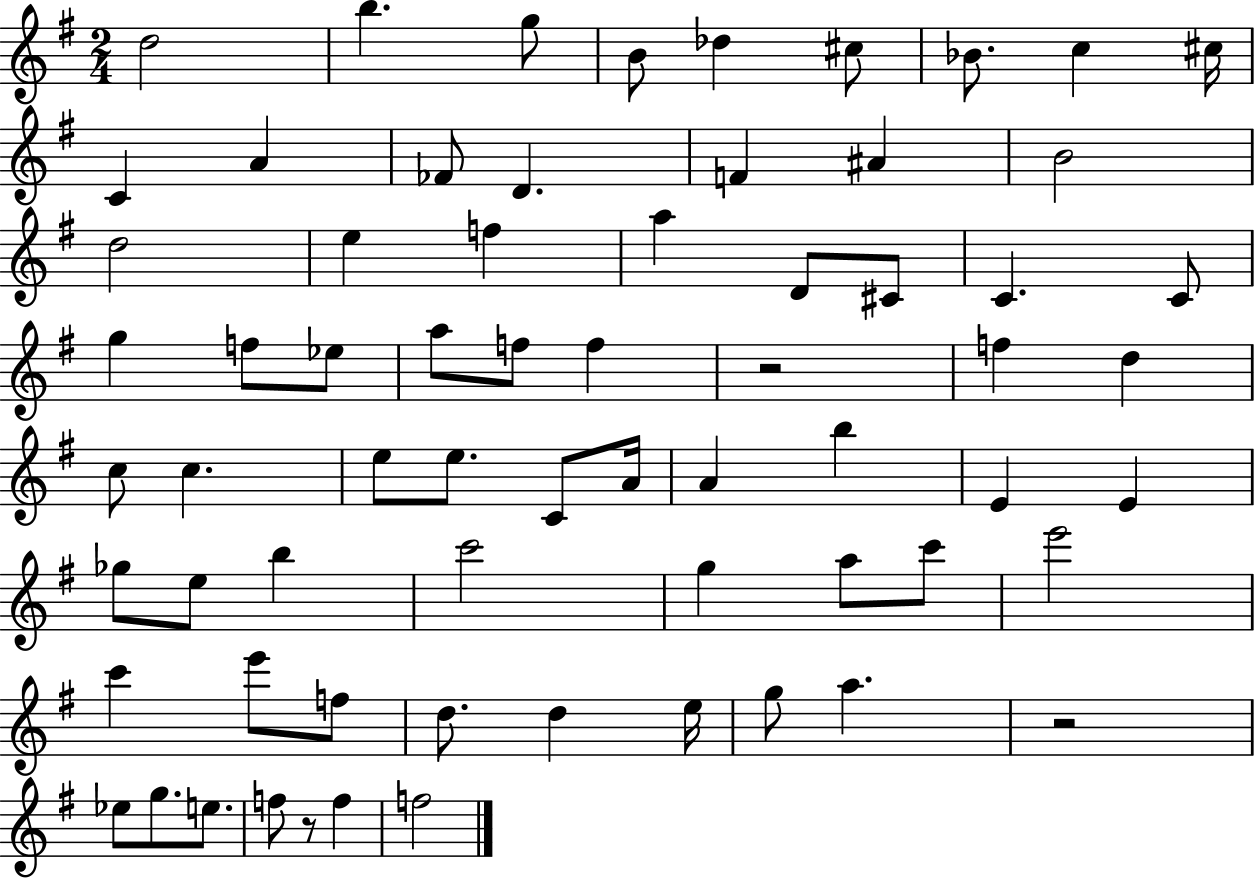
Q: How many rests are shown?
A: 3